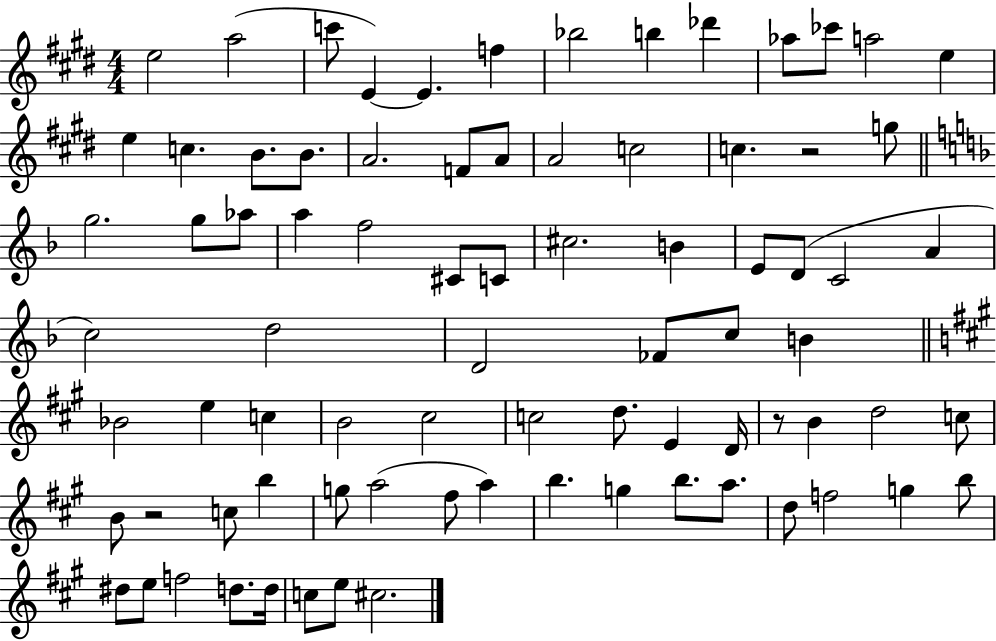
E5/h A5/h C6/e E4/q E4/q. F5/q Bb5/h B5/q Db6/q Ab5/e Cb6/e A5/h E5/q E5/q C5/q. B4/e. B4/e. A4/h. F4/e A4/e A4/h C5/h C5/q. R/h G5/e G5/h. G5/e Ab5/e A5/q F5/h C#4/e C4/e C#5/h. B4/q E4/e D4/e C4/h A4/q C5/h D5/h D4/h Fb4/e C5/e B4/q Bb4/h E5/q C5/q B4/h C#5/h C5/h D5/e. E4/q D4/s R/e B4/q D5/h C5/e B4/e R/h C5/e B5/q G5/e A5/h F#5/e A5/q B5/q. G5/q B5/e. A5/e. D5/e F5/h G5/q B5/e D#5/e E5/e F5/h D5/e. D5/s C5/e E5/e C#5/h.